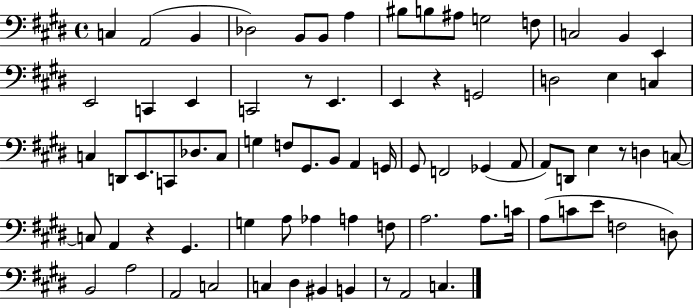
{
  \clef bass
  \time 4/4
  \defaultTimeSignature
  \key e \major
  c4 a,2( b,4 | des2) b,8 b,8 a4 | bis8 b8 ais8 g2 f8 | c2 b,4 e,4 | \break e,2 c,4 e,4 | c,2 r8 e,4. | e,4 r4 g,2 | d2 e4 c4 | \break c4 d,8 e,8. c,8 des8. c8 | g4 f8 gis,8. b,8 a,4 g,16 | gis,8 f,2 ges,4( a,8 | a,8) d,8 e4 r8 d4 c8~ | \break c8 a,4 r4 gis,4. | g4 a8 aes4 a4 f8 | a2. a8. c'16 | a8( c'8 e'8 f2 d8) | \break b,2 a2 | a,2 c2 | c4 dis4 bis,4 b,4 | r8 a,2 c4. | \break \bar "|."
}